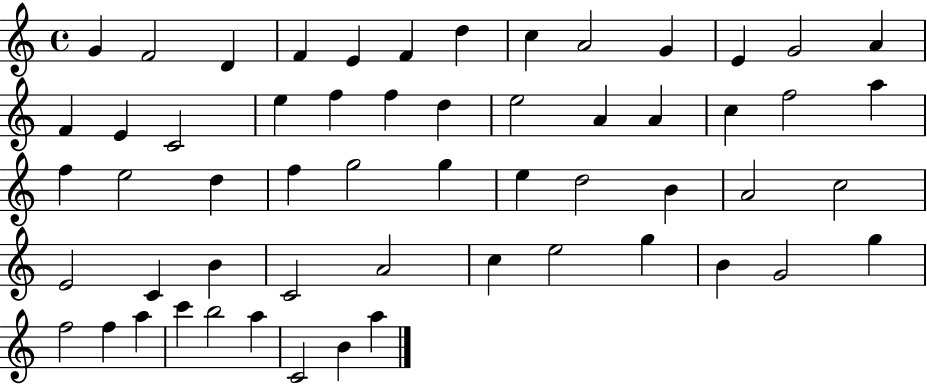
G4/q F4/h D4/q F4/q E4/q F4/q D5/q C5/q A4/h G4/q E4/q G4/h A4/q F4/q E4/q C4/h E5/q F5/q F5/q D5/q E5/h A4/q A4/q C5/q F5/h A5/q F5/q E5/h D5/q F5/q G5/h G5/q E5/q D5/h B4/q A4/h C5/h E4/h C4/q B4/q C4/h A4/h C5/q E5/h G5/q B4/q G4/h G5/q F5/h F5/q A5/q C6/q B5/h A5/q C4/h B4/q A5/q